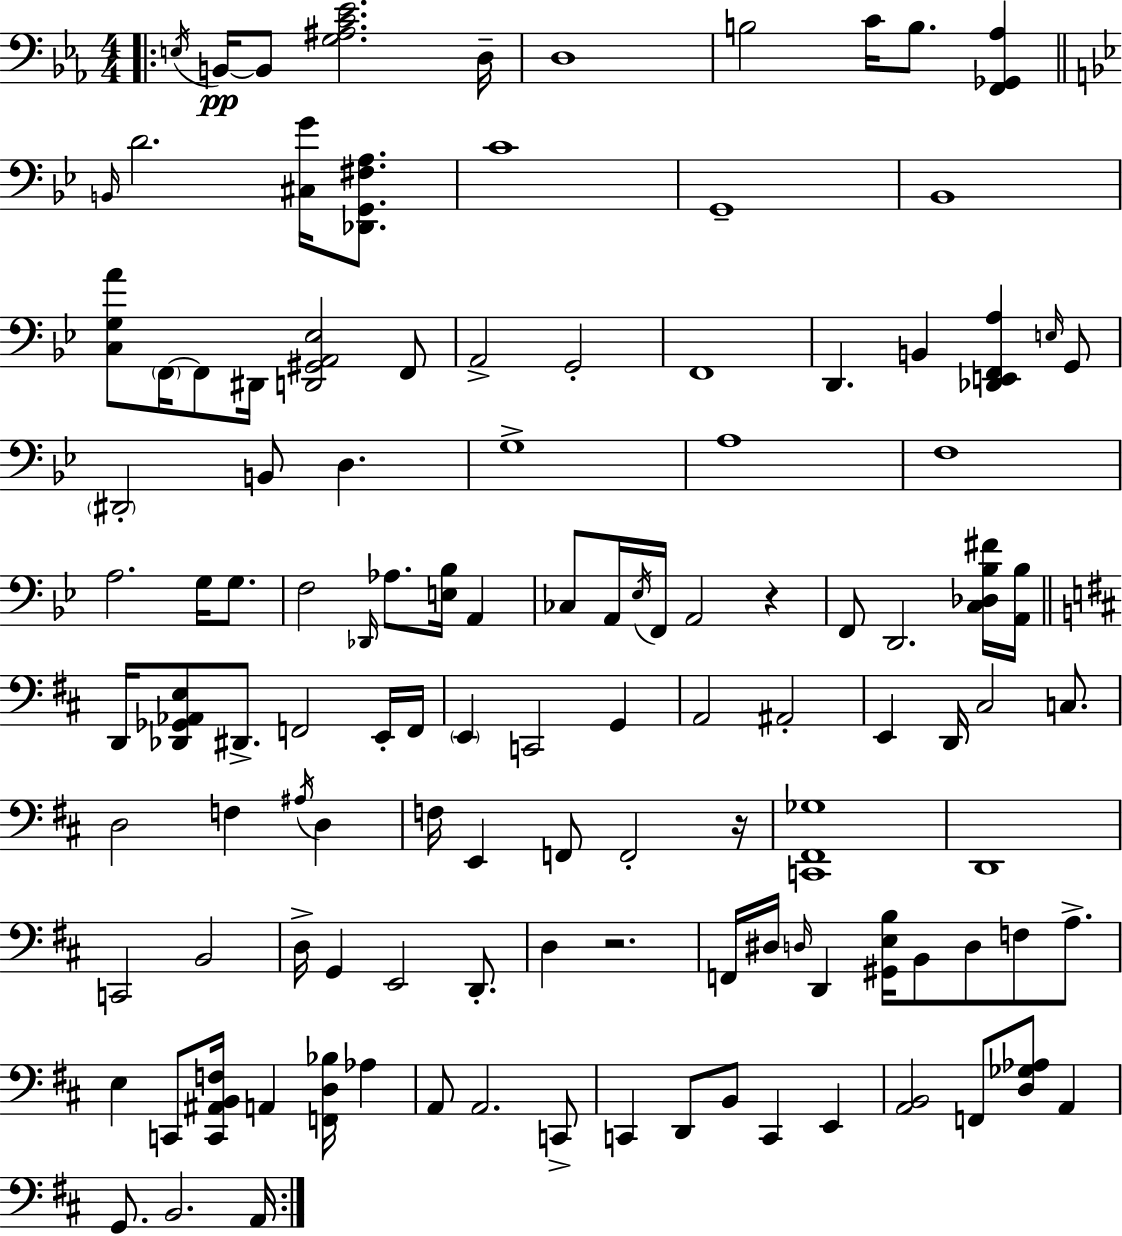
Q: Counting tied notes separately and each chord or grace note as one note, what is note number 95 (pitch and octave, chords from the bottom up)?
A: A3